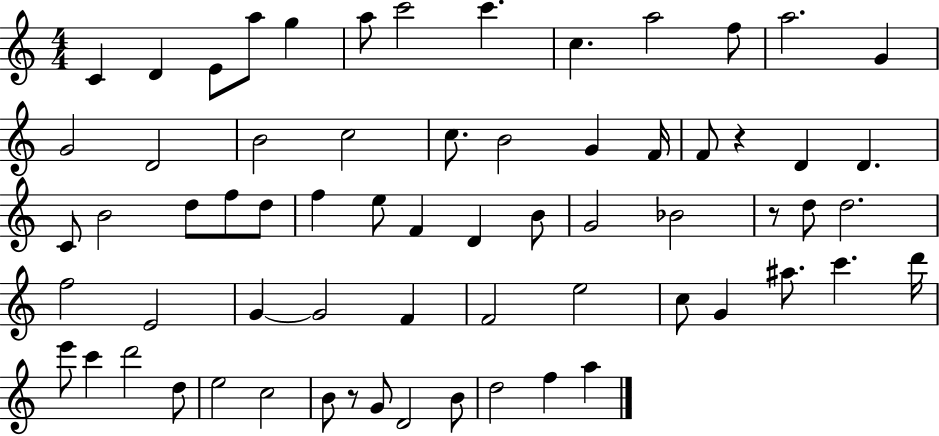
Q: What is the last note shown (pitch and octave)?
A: A5